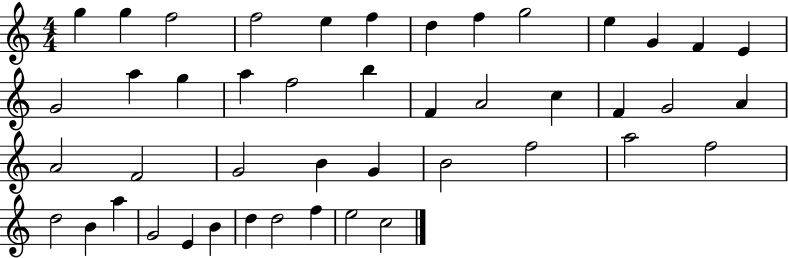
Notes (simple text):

G5/q G5/q F5/h F5/h E5/q F5/q D5/q F5/q G5/h E5/q G4/q F4/q E4/q G4/h A5/q G5/q A5/q F5/h B5/q F4/q A4/h C5/q F4/q G4/h A4/q A4/h F4/h G4/h B4/q G4/q B4/h F5/h A5/h F5/h D5/h B4/q A5/q G4/h E4/q B4/q D5/q D5/h F5/q E5/h C5/h